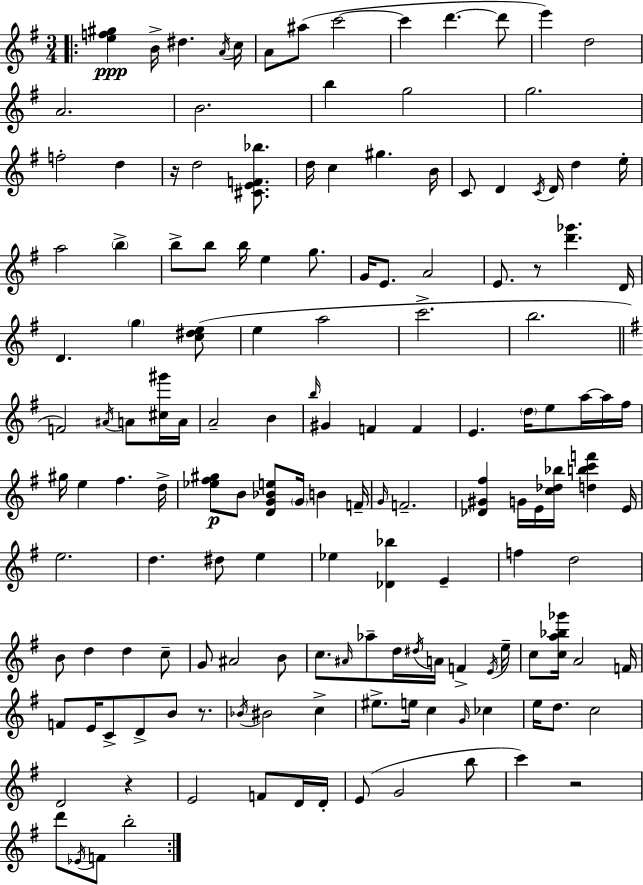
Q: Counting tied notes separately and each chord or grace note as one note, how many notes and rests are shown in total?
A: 150